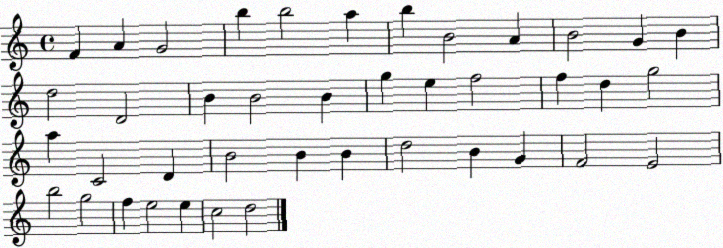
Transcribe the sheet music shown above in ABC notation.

X:1
T:
M:C
L:1/8
K:C
F2 A2 G4 | b2 b4 a2 | b2 B4 A2 | B4 G2 B2 |
d4 D4 | B2 B4 B2 | g2 e2 f4 | f2 d2 g4 |
a2 C4 D2 | B4 B2 B2 | d4 B2 G2 | F4 E4 |
b4 g4 | f2 e4 e2 | c4 d4 |]